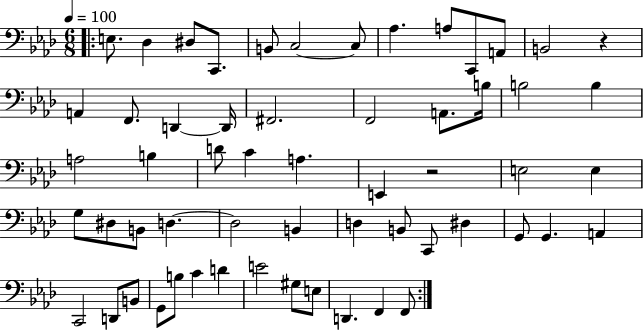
{
  \clef bass
  \numericTimeSignature
  \time 6/8
  \key aes \major
  \tempo 4 = 100
  \repeat volta 2 { \bar ".|:" e8. des4 dis8 c,8. | b,8 c2~ c8 | aes4. a8 c,8 a,8 | b,2 r4 | \break a,4 f,8. d,4~ d,16 | fis,2. | f,2 a,8. b16 | b2 b4 | \break a2 b4 | d'8 c'4 a4. | e,4 r2 | e2 e4 | \break g8 dis8 b,8 d4.~ | d2 b,4 | d4 b,8 c,8 dis4 | g,8 g,4. a,4 | \break c,2 d,8 b,8 | g,8 b8 c'4 d'4 | e'2 gis8 e8 | d,4. f,4 f,8 | \break }
}